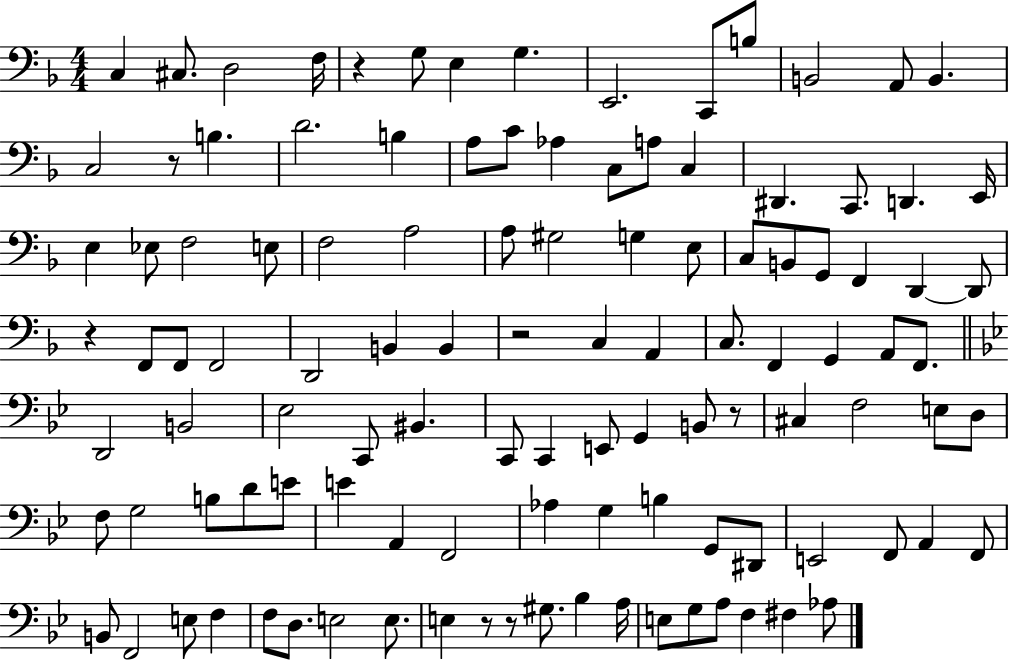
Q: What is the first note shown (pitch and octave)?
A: C3